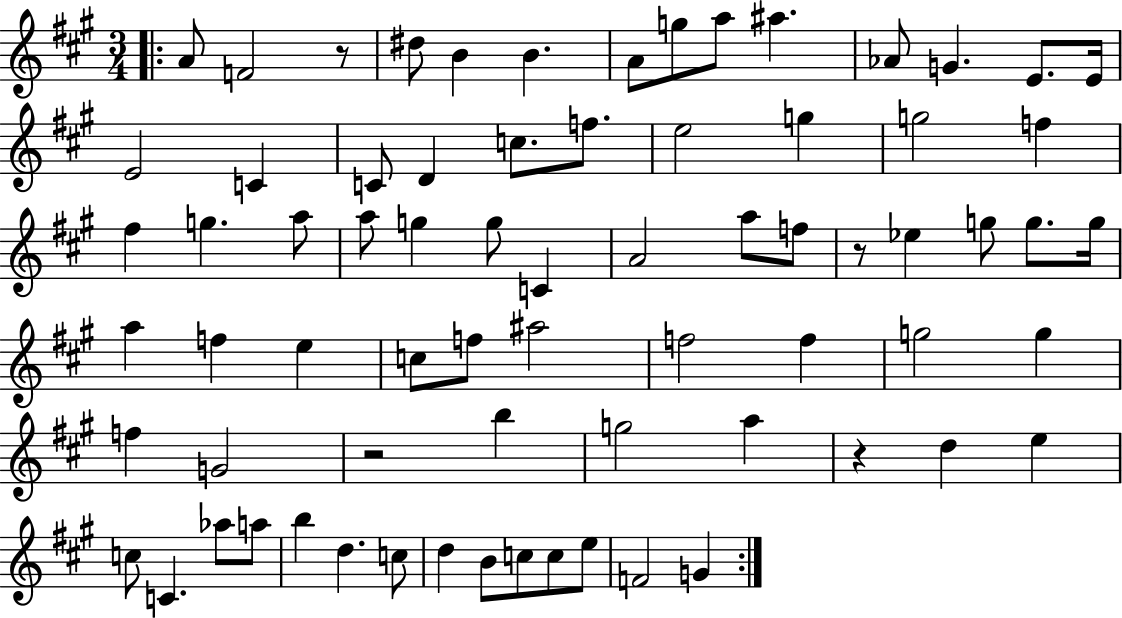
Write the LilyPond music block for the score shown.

{
  \clef treble
  \numericTimeSignature
  \time 3/4
  \key a \major
  \repeat volta 2 { \bar ".|:" a'8 f'2 r8 | dis''8 b'4 b'4. | a'8 g''8 a''8 ais''4. | aes'8 g'4. e'8. e'16 | \break e'2 c'4 | c'8 d'4 c''8. f''8. | e''2 g''4 | g''2 f''4 | \break fis''4 g''4. a''8 | a''8 g''4 g''8 c'4 | a'2 a''8 f''8 | r8 ees''4 g''8 g''8. g''16 | \break a''4 f''4 e''4 | c''8 f''8 ais''2 | f''2 f''4 | g''2 g''4 | \break f''4 g'2 | r2 b''4 | g''2 a''4 | r4 d''4 e''4 | \break c''8 c'4. aes''8 a''8 | b''4 d''4. c''8 | d''4 b'8 c''8 c''8 e''8 | f'2 g'4 | \break }
}